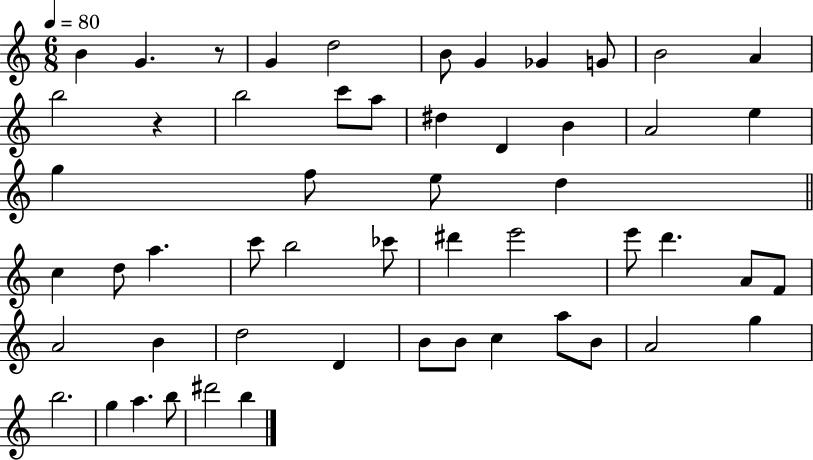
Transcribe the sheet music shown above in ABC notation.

X:1
T:
M:6/8
L:1/8
Q:1/4=80
K:C
B2 G3 z | G2 d4 | B G2 _G2 =G | B4 A2 |
b4 z2 | b4 c' a | ^d2 =D2 B2 | A4 e2 |
g2 f e d2 ||
K:C
c2 d a3 | c' b4 _c' | ^d'2 e'4 | e' d'3 A F |
A4 B2 | d4 D2 | B B c2 a B | A4 g2 |
b6 | g2 a3 b | ^d'4 b2 |]